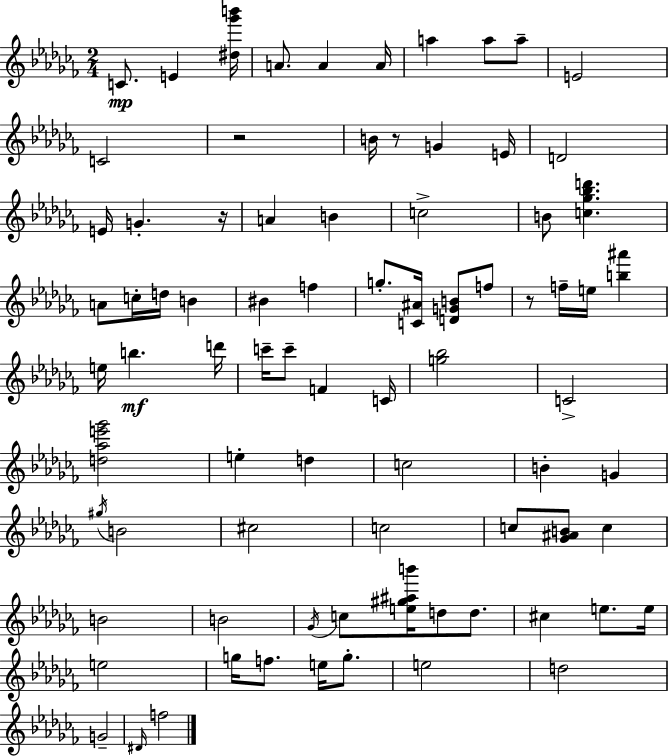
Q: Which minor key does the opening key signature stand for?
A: Ab minor